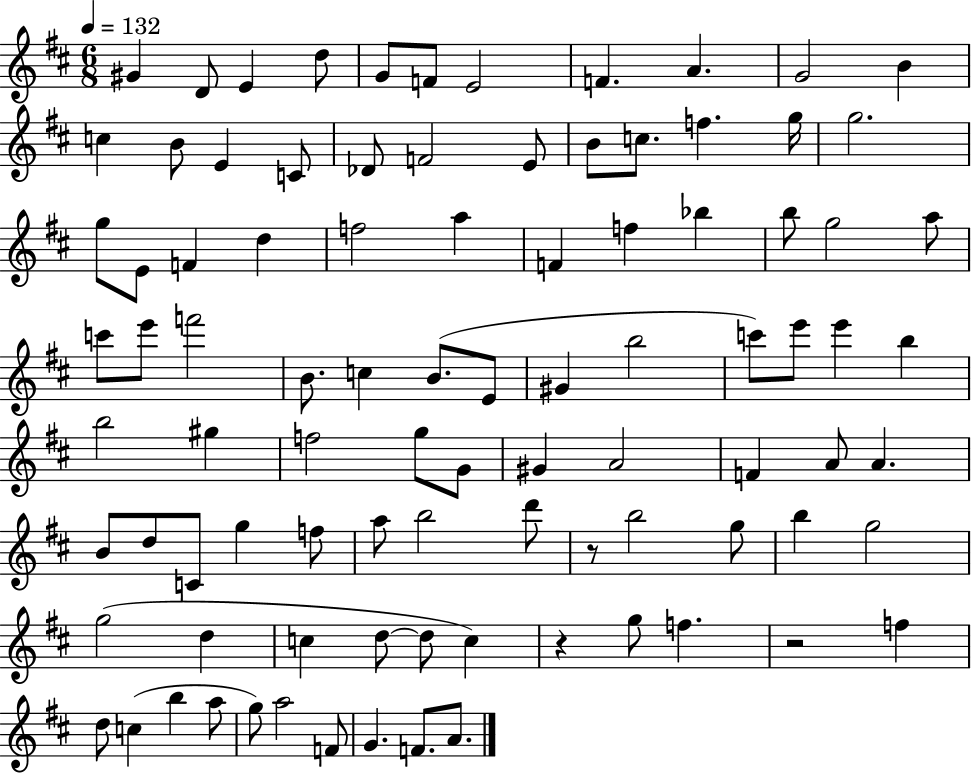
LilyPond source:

{
  \clef treble
  \numericTimeSignature
  \time 6/8
  \key d \major
  \tempo 4 = 132
  gis'4 d'8 e'4 d''8 | g'8 f'8 e'2 | f'4. a'4. | g'2 b'4 | \break c''4 b'8 e'4 c'8 | des'8 f'2 e'8 | b'8 c''8. f''4. g''16 | g''2. | \break g''8 e'8 f'4 d''4 | f''2 a''4 | f'4 f''4 bes''4 | b''8 g''2 a''8 | \break c'''8 e'''8 f'''2 | b'8. c''4 b'8.( e'8 | gis'4 b''2 | c'''8) e'''8 e'''4 b''4 | \break b''2 gis''4 | f''2 g''8 g'8 | gis'4 a'2 | f'4 a'8 a'4. | \break b'8 d''8 c'8 g''4 f''8 | a''8 b''2 d'''8 | r8 b''2 g''8 | b''4 g''2 | \break g''2( d''4 | c''4 d''8~ d''8 c''4) | r4 g''8 f''4. | r2 f''4 | \break d''8 c''4( b''4 a''8 | g''8) a''2 f'8 | g'4. f'8. a'8. | \bar "|."
}